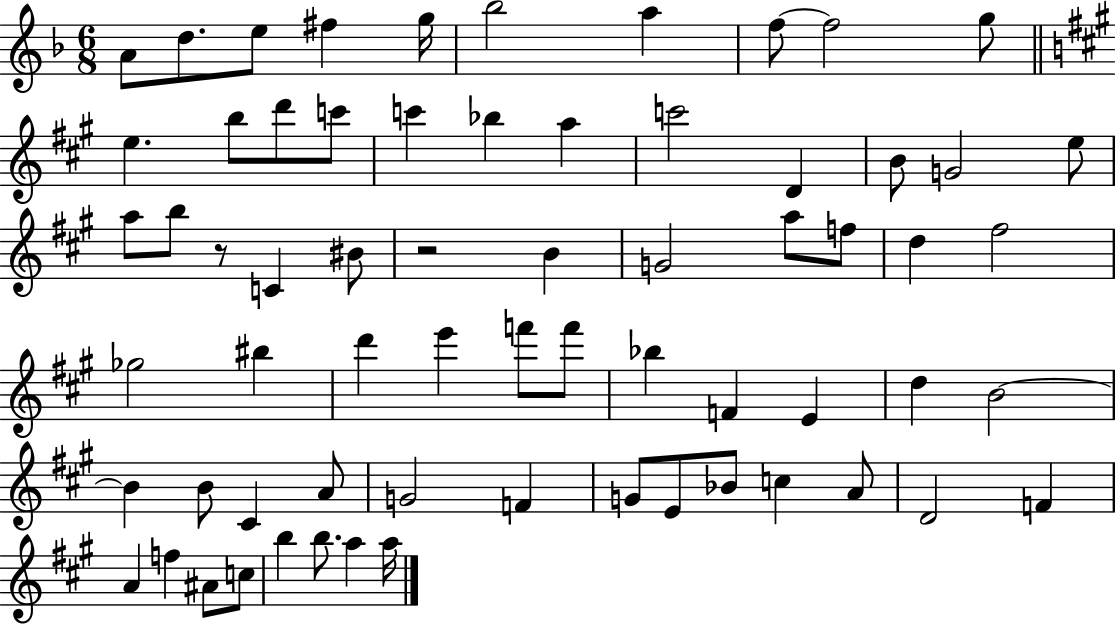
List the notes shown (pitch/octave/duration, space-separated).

A4/e D5/e. E5/e F#5/q G5/s Bb5/h A5/q F5/e F5/h G5/e E5/q. B5/e D6/e C6/e C6/q Bb5/q A5/q C6/h D4/q B4/e G4/h E5/e A5/e B5/e R/e C4/q B#4/e R/h B4/q G4/h A5/e F5/e D5/q F#5/h Gb5/h B#5/q D6/q E6/q F6/e F6/e Bb5/q F4/q E4/q D5/q B4/h B4/q B4/e C#4/q A4/e G4/h F4/q G4/e E4/e Bb4/e C5/q A4/e D4/h F4/q A4/q F5/q A#4/e C5/e B5/q B5/e. A5/q A5/s